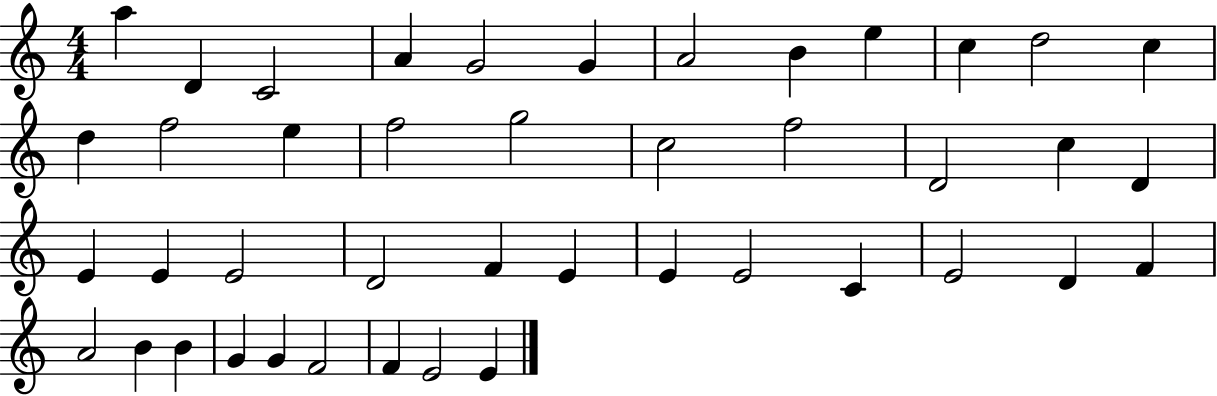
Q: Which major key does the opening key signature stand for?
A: C major